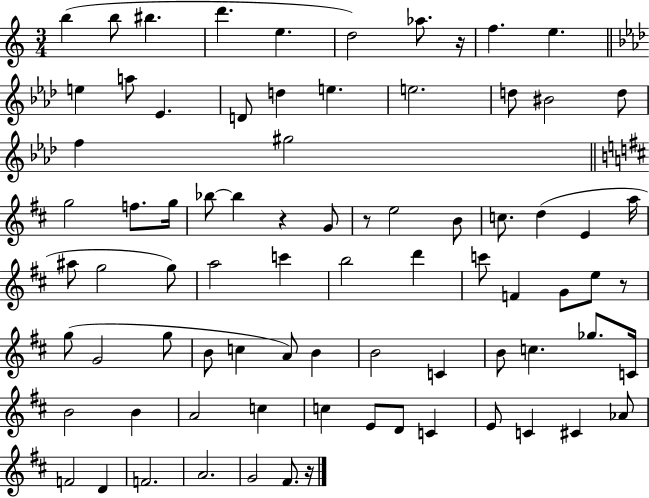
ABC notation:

X:1
T:
M:3/4
L:1/8
K:C
(b2 b ^b3 | d'3 e3 | d4) _a3/2 z/2 | f3 e3 ||
K:Ab
=e2 =a _E3 | =D =d2 =e3 | =e6 | =d ^B4 =d |
f2 ^g4 ||
K:D
g4 =f3/2 g/2 | _b- _b2 z2 G | z e4 B | =c3/2 (d2 E2 a/2 |
^a g4 g) | a4 =c'2 | b4 d'2 | =c' =F2 G e z |
(g G4 g | B =c2 A) B2 | B4 =C2 | B =c3 _g3/2 =C/2 |
B4 B2 | A4 =c2 | =c2 E D =C2 | E =C2 ^C2 _A |
=F4 D2 | =F6 | A6 | G4 F3/2 z/2 |]